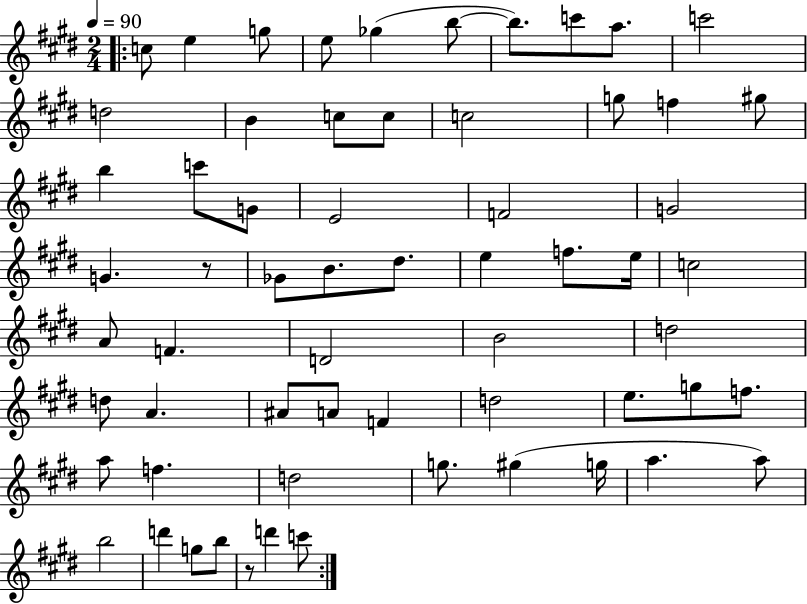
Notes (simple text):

C5/e E5/q G5/e E5/e Gb5/q B5/e B5/e. C6/e A5/e. C6/h D5/h B4/q C5/e C5/e C5/h G5/e F5/q G#5/e B5/q C6/e G4/e E4/h F4/h G4/h G4/q. R/e Gb4/e B4/e. D#5/e. E5/q F5/e. E5/s C5/h A4/e F4/q. D4/h B4/h D5/h D5/e A4/q. A#4/e A4/e F4/q D5/h E5/e. G5/e F5/e. A5/e F5/q. D5/h G5/e. G#5/q G5/s A5/q. A5/e B5/h D6/q G5/e B5/e R/e D6/q C6/e